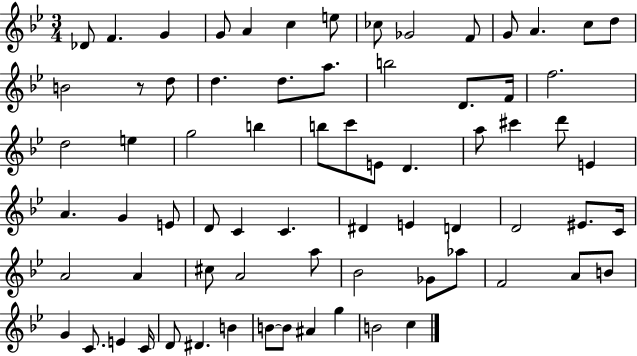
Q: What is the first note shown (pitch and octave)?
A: Db4